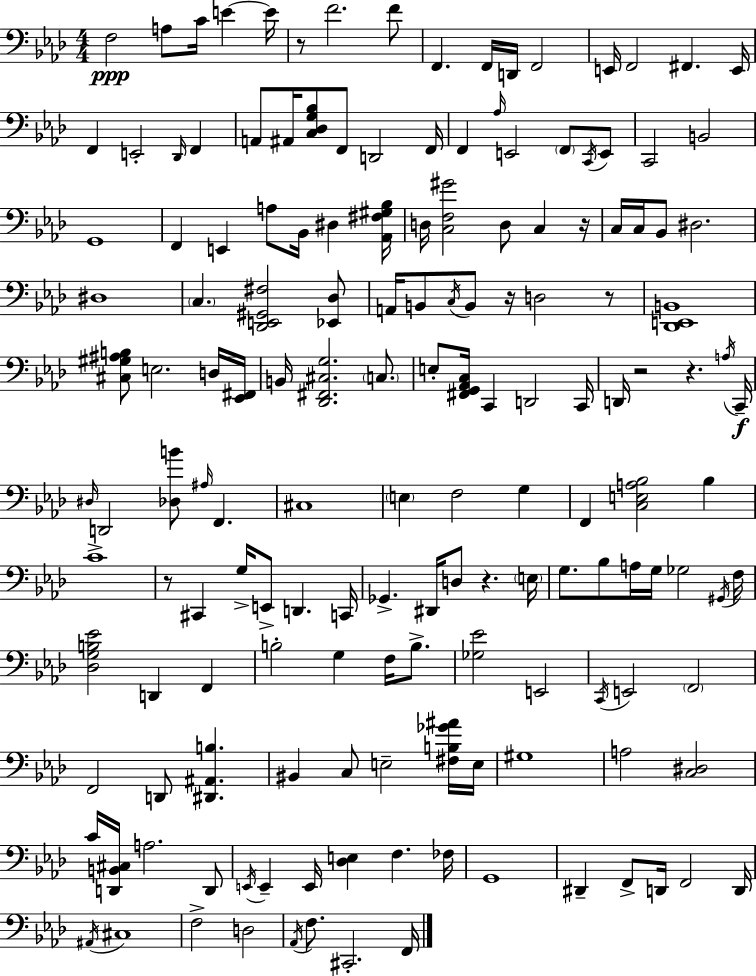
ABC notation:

X:1
T:
M:4/4
L:1/8
K:Fm clef=bass
!ppp!F,4 =A, C/2 =E2- =E/2 | z F6 F | F,,3 F,,/2 =D,,/2 F,,4 | =E,,/2 F,,4 ^F,,3 =E,,/2 |
F,,2 .=E,,4 {D,,/2} F,,2 | =A,, ^A,,/2 [C,D,G,B,] F,, =D,,4 F,,/2 | F,,2 {A,/2} =E,,4 F,, {/C,,/2} =E,, | C,,4 =B,,4 |
G,,8 | F,,2 =E,,2 =A, B,,/2 ^D,2 [_A,,^F,^G,B,]/2 | =D,/2 [C,F,^G]4 =D, C,2 z/2 | C,/2 C,/2 B,, ^D,6 |
^D,8 | C,3 [D,,=E,,^G,,^F,]4 [_E,,D,] | =A,,/2 =B,, {/C,/2} =B,, z/2 =D,4 z | [D,,=E,,=B,,]8 |
[^C,^G,^A,=B,] =E,6 =D,/2 [_E,,^F,,]/2 | =B,,/2 [D,,^F,,^C,G,]6 =C,3/2 | .=E, [^F,,G,,A,,C,]/2 C,,2 =D,,4 C,,/2 | =D,,/2 z4 z3 {/=A,/2} !f!!tenuto!C,,/2 |
{^D,/2} =D,,4 [_D,=B] {^A,/2} F,,3 | ^C,8 | =E,2 F,4 G,2 | F,,2 [C,=E,=A,B,]4 B,2 |
!accent!C8 | z ^C,,2 !accent!G,/2 !accent!=E,, =D,,3 =C,,/2 | !accent!_G,,3 ^D,,/2 =D, z3 =E,/2 | G,3/2 B, =A,/2 G,/2 _G,4 {/^G,,/2} F,/2 |
[D,G,=B,E]4 =D,,2 F,,2 | .=B,4 G,2 F,/2 !accent!=B,3/2 | [_G,E]4 =E,,4 | {/C,,/2} =E,,4 F,,4 |
F,,4 =D,, [^D,,^A,,=B,]3 | ^B,,2 C, !tenuto!=E,4 [^F,=B,_G^A]/2 =E,/2 | ^G,8 | =A,4 [C,^D,]4 |
C/2 [=D,,=B,,^C,]/2 =A,6 =D,, | {/=E,,/2} !tenuto!=E,,2 =E,,/2 [D,=E,]2 F,3 _F,/2 | G,,8 | !tenuto!^D,,2 !accent!F,, =D,,/2 F,,4 =D,,/2 |
{/^A,,/2} ^C,8 | !accent!F,4 =D,4 | {/A,,/2} F,3/2 .^C,,6 F,,/2 |]